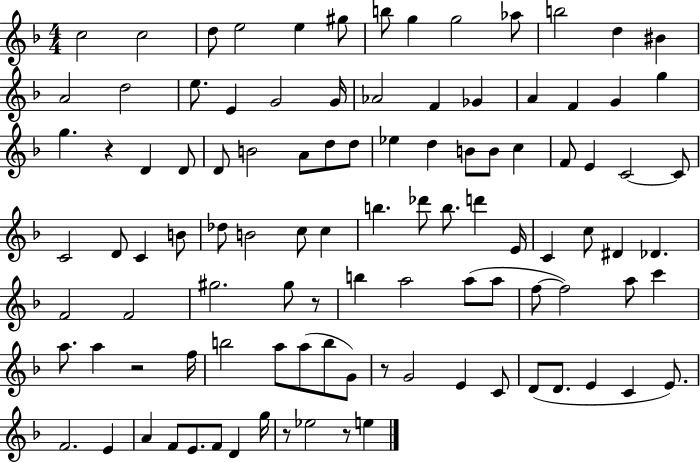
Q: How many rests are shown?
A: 6